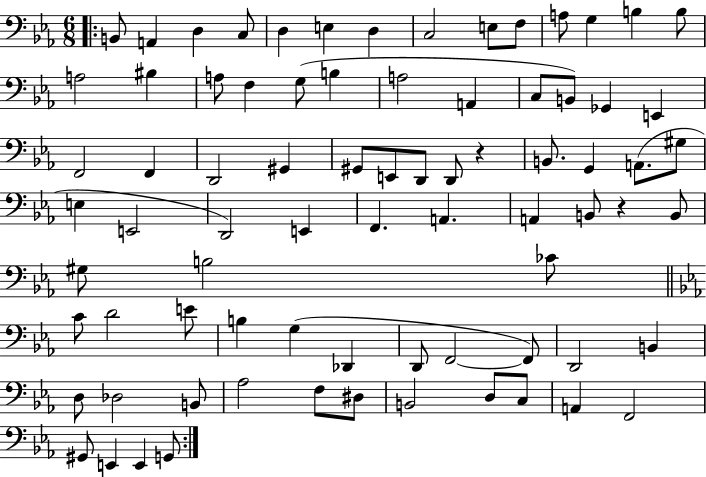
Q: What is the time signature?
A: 6/8